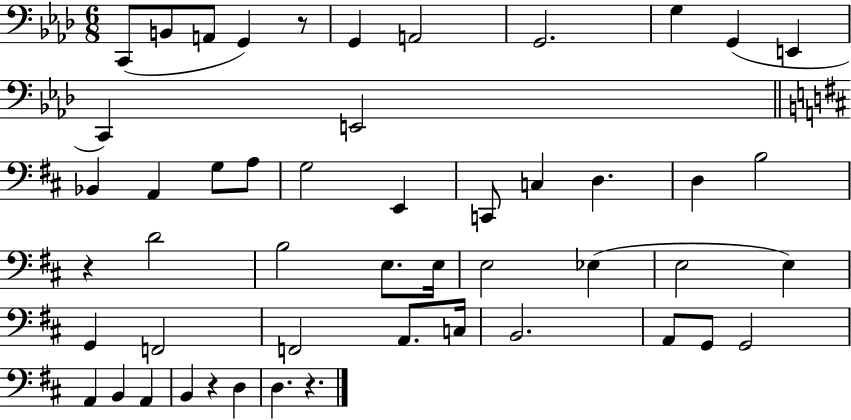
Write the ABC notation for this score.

X:1
T:
M:6/8
L:1/8
K:Ab clef=bass
(C,, =B,, =A,, G,,2) z | G,,2 =A,,4 | G,,6 | G,2 (G,,2 =E,,2 |
C,,2) =E,,4 ||
K:Bm clef=bass
_B,,2 A,,2 G, A, | G,4 E,,2 | =C,, =C,2 D,3 | D,2 B,4 |
z2 D4 | B,4 E,3/2 E,/2 | E,4 (_E,2 | E,4 E,2) |
G,,2 =F,,4 | =F,,4 A,,3/2 =C,/2 | B,,6 | A,, G,, G,,4 |
A,,2 B,,2 A,,2 | B,,2 z2 D,2 | D,3 z3 |]